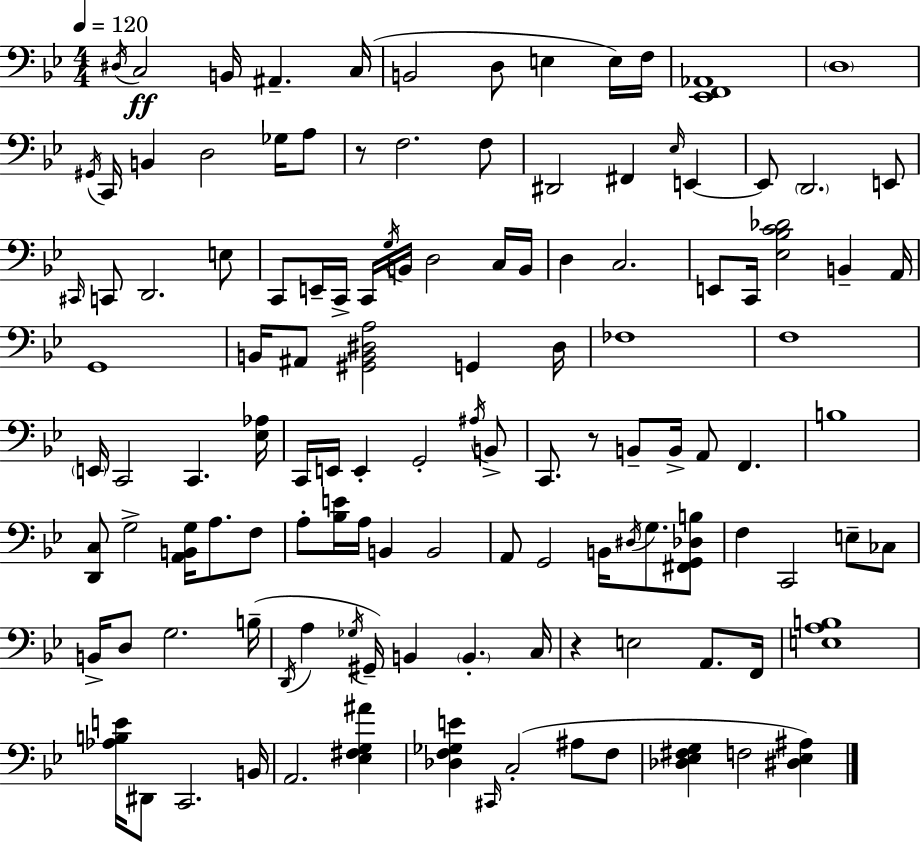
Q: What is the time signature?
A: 4/4